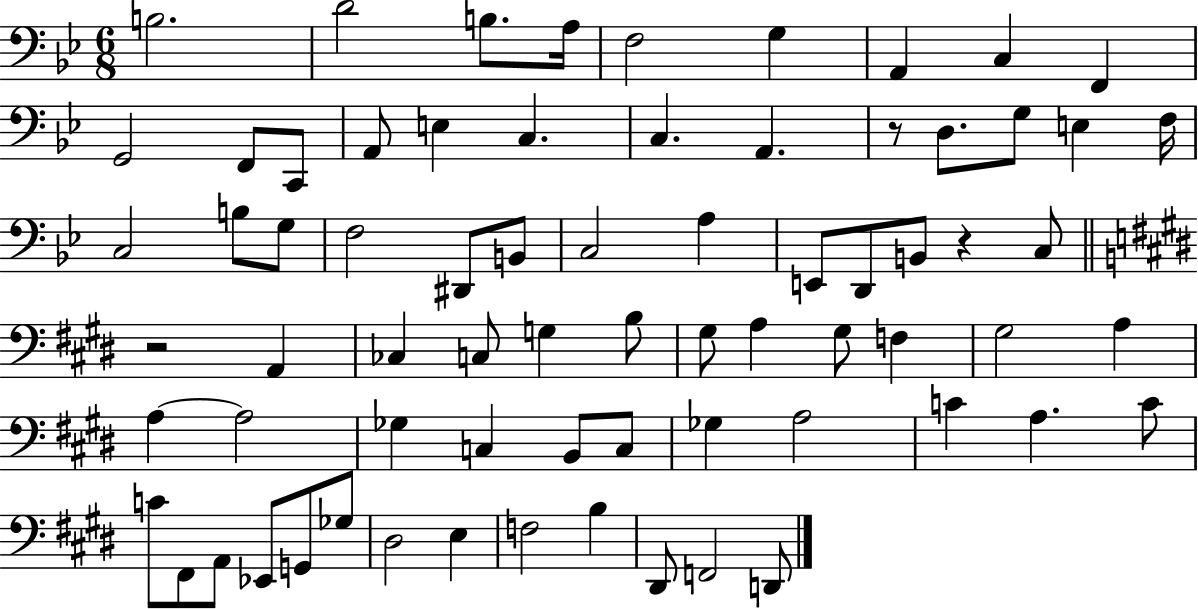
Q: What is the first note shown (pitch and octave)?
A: B3